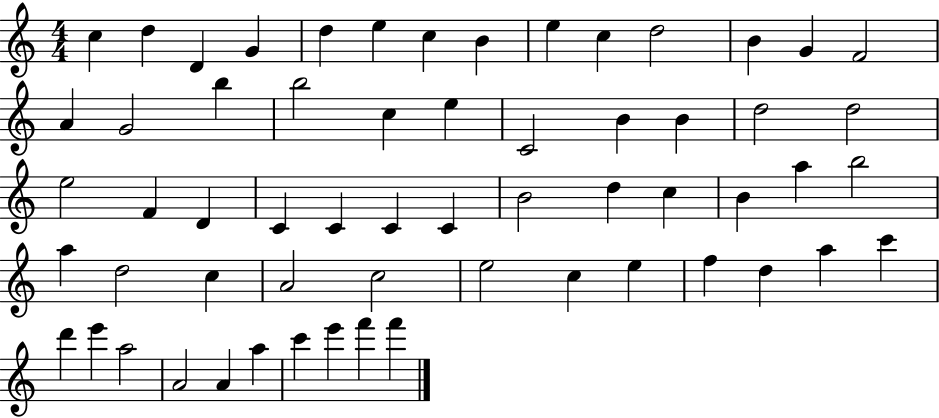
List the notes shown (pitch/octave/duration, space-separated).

C5/q D5/q D4/q G4/q D5/q E5/q C5/q B4/q E5/q C5/q D5/h B4/q G4/q F4/h A4/q G4/h B5/q B5/h C5/q E5/q C4/h B4/q B4/q D5/h D5/h E5/h F4/q D4/q C4/q C4/q C4/q C4/q B4/h D5/q C5/q B4/q A5/q B5/h A5/q D5/h C5/q A4/h C5/h E5/h C5/q E5/q F5/q D5/q A5/q C6/q D6/q E6/q A5/h A4/h A4/q A5/q C6/q E6/q F6/q F6/q